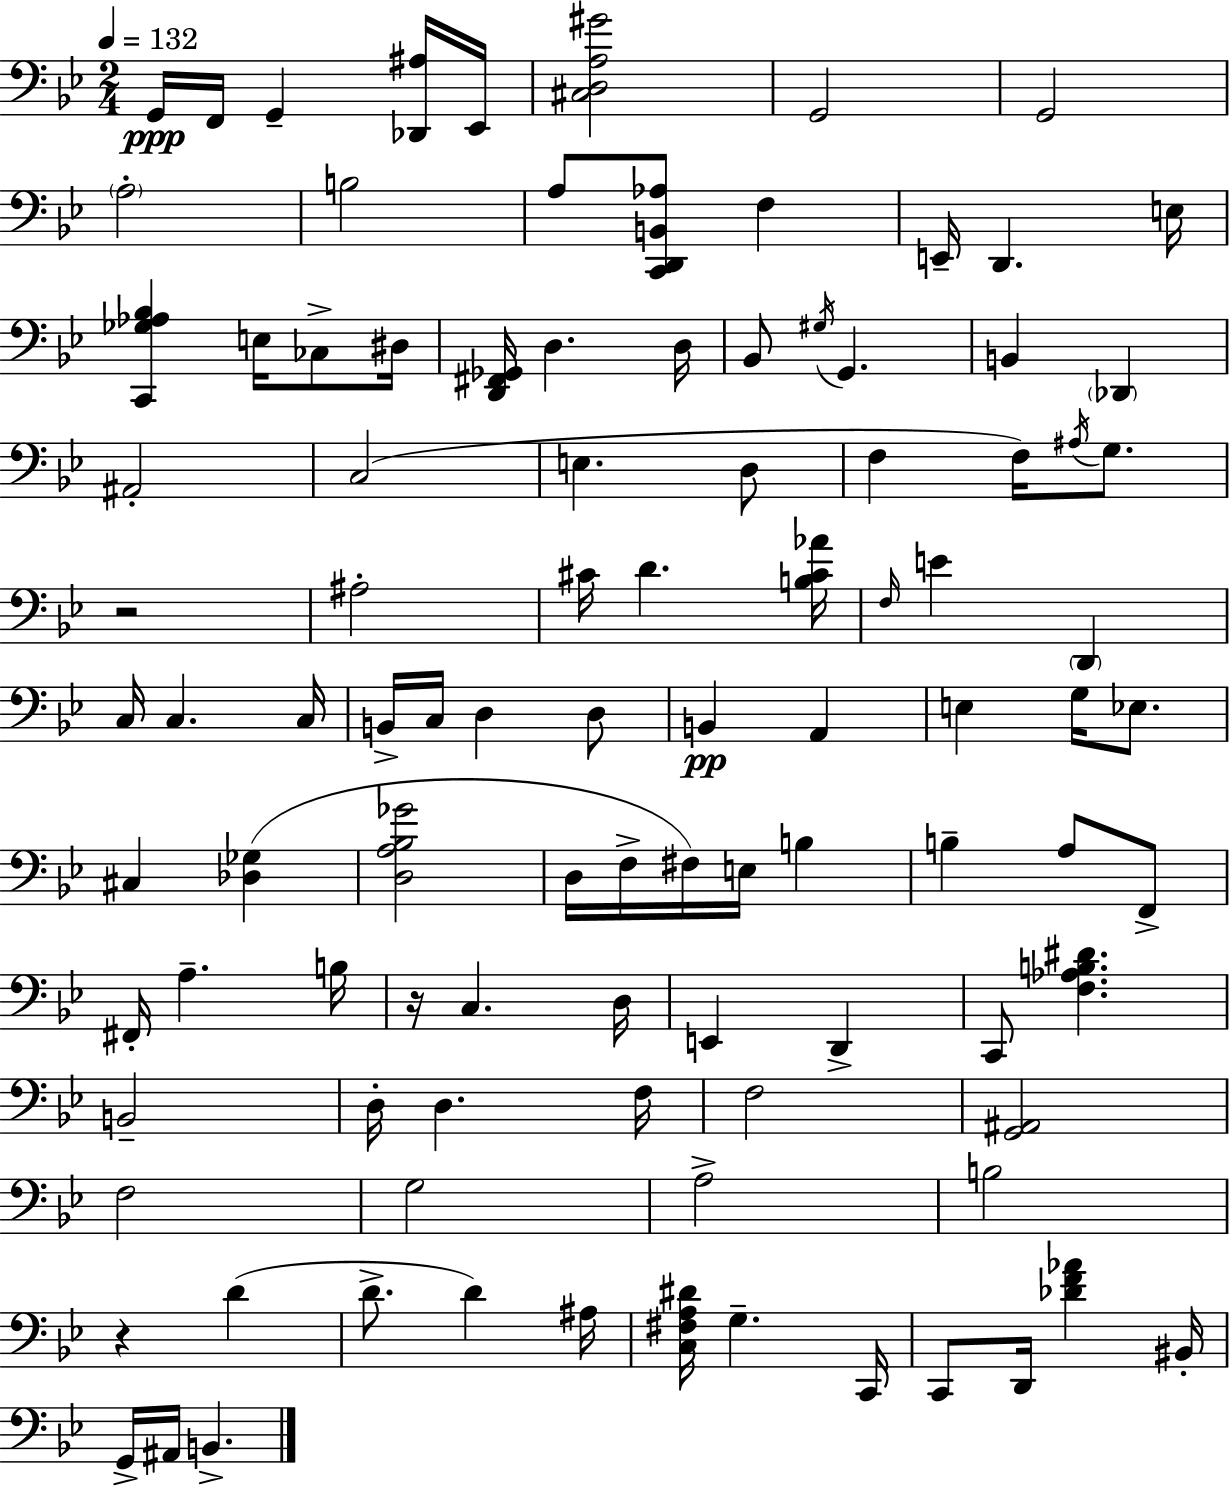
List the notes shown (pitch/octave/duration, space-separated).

G2/s F2/s G2/q [Db2,A#3]/s Eb2/s [C#3,D3,A3,G#4]/h G2/h G2/h A3/h B3/h A3/e [C2,D2,B2,Ab3]/e F3/q E2/s D2/q. E3/s [C2,Gb3,Ab3,Bb3]/q E3/s Cb3/e D#3/s [D2,F#2,Gb2]/s D3/q. D3/s Bb2/e {G#3/s} G2/q. B2/q Db2/q A#2/h C3/h E3/q. D3/e F3/q F3/s {A#3/s} G3/e. R/h A#3/h C#4/s D4/q. [B3,C#4,Ab4]/s {F3/s} E4/q D2/q C3/s C3/q. C3/s B2/s C3/s D3/q D3/e B2/q A2/q E3/q G3/s Eb3/e. C#3/q [Db3,Gb3]/q [D3,A3,Bb3,Gb4]/h D3/s F3/s F#3/s E3/s B3/q B3/q A3/e F2/e F#2/s A3/q. B3/s R/s C3/q. D3/s E2/q D2/q C2/e [F3,Ab3,B3,D#4]/q. B2/h D3/s D3/q. F3/s F3/h [G2,A#2]/h F3/h G3/h A3/h B3/h R/q D4/q D4/e. D4/q A#3/s [C3,F#3,A3,D#4]/s G3/q. C2/s C2/e D2/s [Db4,F4,Ab4]/q B#2/s G2/s A#2/s B2/q.